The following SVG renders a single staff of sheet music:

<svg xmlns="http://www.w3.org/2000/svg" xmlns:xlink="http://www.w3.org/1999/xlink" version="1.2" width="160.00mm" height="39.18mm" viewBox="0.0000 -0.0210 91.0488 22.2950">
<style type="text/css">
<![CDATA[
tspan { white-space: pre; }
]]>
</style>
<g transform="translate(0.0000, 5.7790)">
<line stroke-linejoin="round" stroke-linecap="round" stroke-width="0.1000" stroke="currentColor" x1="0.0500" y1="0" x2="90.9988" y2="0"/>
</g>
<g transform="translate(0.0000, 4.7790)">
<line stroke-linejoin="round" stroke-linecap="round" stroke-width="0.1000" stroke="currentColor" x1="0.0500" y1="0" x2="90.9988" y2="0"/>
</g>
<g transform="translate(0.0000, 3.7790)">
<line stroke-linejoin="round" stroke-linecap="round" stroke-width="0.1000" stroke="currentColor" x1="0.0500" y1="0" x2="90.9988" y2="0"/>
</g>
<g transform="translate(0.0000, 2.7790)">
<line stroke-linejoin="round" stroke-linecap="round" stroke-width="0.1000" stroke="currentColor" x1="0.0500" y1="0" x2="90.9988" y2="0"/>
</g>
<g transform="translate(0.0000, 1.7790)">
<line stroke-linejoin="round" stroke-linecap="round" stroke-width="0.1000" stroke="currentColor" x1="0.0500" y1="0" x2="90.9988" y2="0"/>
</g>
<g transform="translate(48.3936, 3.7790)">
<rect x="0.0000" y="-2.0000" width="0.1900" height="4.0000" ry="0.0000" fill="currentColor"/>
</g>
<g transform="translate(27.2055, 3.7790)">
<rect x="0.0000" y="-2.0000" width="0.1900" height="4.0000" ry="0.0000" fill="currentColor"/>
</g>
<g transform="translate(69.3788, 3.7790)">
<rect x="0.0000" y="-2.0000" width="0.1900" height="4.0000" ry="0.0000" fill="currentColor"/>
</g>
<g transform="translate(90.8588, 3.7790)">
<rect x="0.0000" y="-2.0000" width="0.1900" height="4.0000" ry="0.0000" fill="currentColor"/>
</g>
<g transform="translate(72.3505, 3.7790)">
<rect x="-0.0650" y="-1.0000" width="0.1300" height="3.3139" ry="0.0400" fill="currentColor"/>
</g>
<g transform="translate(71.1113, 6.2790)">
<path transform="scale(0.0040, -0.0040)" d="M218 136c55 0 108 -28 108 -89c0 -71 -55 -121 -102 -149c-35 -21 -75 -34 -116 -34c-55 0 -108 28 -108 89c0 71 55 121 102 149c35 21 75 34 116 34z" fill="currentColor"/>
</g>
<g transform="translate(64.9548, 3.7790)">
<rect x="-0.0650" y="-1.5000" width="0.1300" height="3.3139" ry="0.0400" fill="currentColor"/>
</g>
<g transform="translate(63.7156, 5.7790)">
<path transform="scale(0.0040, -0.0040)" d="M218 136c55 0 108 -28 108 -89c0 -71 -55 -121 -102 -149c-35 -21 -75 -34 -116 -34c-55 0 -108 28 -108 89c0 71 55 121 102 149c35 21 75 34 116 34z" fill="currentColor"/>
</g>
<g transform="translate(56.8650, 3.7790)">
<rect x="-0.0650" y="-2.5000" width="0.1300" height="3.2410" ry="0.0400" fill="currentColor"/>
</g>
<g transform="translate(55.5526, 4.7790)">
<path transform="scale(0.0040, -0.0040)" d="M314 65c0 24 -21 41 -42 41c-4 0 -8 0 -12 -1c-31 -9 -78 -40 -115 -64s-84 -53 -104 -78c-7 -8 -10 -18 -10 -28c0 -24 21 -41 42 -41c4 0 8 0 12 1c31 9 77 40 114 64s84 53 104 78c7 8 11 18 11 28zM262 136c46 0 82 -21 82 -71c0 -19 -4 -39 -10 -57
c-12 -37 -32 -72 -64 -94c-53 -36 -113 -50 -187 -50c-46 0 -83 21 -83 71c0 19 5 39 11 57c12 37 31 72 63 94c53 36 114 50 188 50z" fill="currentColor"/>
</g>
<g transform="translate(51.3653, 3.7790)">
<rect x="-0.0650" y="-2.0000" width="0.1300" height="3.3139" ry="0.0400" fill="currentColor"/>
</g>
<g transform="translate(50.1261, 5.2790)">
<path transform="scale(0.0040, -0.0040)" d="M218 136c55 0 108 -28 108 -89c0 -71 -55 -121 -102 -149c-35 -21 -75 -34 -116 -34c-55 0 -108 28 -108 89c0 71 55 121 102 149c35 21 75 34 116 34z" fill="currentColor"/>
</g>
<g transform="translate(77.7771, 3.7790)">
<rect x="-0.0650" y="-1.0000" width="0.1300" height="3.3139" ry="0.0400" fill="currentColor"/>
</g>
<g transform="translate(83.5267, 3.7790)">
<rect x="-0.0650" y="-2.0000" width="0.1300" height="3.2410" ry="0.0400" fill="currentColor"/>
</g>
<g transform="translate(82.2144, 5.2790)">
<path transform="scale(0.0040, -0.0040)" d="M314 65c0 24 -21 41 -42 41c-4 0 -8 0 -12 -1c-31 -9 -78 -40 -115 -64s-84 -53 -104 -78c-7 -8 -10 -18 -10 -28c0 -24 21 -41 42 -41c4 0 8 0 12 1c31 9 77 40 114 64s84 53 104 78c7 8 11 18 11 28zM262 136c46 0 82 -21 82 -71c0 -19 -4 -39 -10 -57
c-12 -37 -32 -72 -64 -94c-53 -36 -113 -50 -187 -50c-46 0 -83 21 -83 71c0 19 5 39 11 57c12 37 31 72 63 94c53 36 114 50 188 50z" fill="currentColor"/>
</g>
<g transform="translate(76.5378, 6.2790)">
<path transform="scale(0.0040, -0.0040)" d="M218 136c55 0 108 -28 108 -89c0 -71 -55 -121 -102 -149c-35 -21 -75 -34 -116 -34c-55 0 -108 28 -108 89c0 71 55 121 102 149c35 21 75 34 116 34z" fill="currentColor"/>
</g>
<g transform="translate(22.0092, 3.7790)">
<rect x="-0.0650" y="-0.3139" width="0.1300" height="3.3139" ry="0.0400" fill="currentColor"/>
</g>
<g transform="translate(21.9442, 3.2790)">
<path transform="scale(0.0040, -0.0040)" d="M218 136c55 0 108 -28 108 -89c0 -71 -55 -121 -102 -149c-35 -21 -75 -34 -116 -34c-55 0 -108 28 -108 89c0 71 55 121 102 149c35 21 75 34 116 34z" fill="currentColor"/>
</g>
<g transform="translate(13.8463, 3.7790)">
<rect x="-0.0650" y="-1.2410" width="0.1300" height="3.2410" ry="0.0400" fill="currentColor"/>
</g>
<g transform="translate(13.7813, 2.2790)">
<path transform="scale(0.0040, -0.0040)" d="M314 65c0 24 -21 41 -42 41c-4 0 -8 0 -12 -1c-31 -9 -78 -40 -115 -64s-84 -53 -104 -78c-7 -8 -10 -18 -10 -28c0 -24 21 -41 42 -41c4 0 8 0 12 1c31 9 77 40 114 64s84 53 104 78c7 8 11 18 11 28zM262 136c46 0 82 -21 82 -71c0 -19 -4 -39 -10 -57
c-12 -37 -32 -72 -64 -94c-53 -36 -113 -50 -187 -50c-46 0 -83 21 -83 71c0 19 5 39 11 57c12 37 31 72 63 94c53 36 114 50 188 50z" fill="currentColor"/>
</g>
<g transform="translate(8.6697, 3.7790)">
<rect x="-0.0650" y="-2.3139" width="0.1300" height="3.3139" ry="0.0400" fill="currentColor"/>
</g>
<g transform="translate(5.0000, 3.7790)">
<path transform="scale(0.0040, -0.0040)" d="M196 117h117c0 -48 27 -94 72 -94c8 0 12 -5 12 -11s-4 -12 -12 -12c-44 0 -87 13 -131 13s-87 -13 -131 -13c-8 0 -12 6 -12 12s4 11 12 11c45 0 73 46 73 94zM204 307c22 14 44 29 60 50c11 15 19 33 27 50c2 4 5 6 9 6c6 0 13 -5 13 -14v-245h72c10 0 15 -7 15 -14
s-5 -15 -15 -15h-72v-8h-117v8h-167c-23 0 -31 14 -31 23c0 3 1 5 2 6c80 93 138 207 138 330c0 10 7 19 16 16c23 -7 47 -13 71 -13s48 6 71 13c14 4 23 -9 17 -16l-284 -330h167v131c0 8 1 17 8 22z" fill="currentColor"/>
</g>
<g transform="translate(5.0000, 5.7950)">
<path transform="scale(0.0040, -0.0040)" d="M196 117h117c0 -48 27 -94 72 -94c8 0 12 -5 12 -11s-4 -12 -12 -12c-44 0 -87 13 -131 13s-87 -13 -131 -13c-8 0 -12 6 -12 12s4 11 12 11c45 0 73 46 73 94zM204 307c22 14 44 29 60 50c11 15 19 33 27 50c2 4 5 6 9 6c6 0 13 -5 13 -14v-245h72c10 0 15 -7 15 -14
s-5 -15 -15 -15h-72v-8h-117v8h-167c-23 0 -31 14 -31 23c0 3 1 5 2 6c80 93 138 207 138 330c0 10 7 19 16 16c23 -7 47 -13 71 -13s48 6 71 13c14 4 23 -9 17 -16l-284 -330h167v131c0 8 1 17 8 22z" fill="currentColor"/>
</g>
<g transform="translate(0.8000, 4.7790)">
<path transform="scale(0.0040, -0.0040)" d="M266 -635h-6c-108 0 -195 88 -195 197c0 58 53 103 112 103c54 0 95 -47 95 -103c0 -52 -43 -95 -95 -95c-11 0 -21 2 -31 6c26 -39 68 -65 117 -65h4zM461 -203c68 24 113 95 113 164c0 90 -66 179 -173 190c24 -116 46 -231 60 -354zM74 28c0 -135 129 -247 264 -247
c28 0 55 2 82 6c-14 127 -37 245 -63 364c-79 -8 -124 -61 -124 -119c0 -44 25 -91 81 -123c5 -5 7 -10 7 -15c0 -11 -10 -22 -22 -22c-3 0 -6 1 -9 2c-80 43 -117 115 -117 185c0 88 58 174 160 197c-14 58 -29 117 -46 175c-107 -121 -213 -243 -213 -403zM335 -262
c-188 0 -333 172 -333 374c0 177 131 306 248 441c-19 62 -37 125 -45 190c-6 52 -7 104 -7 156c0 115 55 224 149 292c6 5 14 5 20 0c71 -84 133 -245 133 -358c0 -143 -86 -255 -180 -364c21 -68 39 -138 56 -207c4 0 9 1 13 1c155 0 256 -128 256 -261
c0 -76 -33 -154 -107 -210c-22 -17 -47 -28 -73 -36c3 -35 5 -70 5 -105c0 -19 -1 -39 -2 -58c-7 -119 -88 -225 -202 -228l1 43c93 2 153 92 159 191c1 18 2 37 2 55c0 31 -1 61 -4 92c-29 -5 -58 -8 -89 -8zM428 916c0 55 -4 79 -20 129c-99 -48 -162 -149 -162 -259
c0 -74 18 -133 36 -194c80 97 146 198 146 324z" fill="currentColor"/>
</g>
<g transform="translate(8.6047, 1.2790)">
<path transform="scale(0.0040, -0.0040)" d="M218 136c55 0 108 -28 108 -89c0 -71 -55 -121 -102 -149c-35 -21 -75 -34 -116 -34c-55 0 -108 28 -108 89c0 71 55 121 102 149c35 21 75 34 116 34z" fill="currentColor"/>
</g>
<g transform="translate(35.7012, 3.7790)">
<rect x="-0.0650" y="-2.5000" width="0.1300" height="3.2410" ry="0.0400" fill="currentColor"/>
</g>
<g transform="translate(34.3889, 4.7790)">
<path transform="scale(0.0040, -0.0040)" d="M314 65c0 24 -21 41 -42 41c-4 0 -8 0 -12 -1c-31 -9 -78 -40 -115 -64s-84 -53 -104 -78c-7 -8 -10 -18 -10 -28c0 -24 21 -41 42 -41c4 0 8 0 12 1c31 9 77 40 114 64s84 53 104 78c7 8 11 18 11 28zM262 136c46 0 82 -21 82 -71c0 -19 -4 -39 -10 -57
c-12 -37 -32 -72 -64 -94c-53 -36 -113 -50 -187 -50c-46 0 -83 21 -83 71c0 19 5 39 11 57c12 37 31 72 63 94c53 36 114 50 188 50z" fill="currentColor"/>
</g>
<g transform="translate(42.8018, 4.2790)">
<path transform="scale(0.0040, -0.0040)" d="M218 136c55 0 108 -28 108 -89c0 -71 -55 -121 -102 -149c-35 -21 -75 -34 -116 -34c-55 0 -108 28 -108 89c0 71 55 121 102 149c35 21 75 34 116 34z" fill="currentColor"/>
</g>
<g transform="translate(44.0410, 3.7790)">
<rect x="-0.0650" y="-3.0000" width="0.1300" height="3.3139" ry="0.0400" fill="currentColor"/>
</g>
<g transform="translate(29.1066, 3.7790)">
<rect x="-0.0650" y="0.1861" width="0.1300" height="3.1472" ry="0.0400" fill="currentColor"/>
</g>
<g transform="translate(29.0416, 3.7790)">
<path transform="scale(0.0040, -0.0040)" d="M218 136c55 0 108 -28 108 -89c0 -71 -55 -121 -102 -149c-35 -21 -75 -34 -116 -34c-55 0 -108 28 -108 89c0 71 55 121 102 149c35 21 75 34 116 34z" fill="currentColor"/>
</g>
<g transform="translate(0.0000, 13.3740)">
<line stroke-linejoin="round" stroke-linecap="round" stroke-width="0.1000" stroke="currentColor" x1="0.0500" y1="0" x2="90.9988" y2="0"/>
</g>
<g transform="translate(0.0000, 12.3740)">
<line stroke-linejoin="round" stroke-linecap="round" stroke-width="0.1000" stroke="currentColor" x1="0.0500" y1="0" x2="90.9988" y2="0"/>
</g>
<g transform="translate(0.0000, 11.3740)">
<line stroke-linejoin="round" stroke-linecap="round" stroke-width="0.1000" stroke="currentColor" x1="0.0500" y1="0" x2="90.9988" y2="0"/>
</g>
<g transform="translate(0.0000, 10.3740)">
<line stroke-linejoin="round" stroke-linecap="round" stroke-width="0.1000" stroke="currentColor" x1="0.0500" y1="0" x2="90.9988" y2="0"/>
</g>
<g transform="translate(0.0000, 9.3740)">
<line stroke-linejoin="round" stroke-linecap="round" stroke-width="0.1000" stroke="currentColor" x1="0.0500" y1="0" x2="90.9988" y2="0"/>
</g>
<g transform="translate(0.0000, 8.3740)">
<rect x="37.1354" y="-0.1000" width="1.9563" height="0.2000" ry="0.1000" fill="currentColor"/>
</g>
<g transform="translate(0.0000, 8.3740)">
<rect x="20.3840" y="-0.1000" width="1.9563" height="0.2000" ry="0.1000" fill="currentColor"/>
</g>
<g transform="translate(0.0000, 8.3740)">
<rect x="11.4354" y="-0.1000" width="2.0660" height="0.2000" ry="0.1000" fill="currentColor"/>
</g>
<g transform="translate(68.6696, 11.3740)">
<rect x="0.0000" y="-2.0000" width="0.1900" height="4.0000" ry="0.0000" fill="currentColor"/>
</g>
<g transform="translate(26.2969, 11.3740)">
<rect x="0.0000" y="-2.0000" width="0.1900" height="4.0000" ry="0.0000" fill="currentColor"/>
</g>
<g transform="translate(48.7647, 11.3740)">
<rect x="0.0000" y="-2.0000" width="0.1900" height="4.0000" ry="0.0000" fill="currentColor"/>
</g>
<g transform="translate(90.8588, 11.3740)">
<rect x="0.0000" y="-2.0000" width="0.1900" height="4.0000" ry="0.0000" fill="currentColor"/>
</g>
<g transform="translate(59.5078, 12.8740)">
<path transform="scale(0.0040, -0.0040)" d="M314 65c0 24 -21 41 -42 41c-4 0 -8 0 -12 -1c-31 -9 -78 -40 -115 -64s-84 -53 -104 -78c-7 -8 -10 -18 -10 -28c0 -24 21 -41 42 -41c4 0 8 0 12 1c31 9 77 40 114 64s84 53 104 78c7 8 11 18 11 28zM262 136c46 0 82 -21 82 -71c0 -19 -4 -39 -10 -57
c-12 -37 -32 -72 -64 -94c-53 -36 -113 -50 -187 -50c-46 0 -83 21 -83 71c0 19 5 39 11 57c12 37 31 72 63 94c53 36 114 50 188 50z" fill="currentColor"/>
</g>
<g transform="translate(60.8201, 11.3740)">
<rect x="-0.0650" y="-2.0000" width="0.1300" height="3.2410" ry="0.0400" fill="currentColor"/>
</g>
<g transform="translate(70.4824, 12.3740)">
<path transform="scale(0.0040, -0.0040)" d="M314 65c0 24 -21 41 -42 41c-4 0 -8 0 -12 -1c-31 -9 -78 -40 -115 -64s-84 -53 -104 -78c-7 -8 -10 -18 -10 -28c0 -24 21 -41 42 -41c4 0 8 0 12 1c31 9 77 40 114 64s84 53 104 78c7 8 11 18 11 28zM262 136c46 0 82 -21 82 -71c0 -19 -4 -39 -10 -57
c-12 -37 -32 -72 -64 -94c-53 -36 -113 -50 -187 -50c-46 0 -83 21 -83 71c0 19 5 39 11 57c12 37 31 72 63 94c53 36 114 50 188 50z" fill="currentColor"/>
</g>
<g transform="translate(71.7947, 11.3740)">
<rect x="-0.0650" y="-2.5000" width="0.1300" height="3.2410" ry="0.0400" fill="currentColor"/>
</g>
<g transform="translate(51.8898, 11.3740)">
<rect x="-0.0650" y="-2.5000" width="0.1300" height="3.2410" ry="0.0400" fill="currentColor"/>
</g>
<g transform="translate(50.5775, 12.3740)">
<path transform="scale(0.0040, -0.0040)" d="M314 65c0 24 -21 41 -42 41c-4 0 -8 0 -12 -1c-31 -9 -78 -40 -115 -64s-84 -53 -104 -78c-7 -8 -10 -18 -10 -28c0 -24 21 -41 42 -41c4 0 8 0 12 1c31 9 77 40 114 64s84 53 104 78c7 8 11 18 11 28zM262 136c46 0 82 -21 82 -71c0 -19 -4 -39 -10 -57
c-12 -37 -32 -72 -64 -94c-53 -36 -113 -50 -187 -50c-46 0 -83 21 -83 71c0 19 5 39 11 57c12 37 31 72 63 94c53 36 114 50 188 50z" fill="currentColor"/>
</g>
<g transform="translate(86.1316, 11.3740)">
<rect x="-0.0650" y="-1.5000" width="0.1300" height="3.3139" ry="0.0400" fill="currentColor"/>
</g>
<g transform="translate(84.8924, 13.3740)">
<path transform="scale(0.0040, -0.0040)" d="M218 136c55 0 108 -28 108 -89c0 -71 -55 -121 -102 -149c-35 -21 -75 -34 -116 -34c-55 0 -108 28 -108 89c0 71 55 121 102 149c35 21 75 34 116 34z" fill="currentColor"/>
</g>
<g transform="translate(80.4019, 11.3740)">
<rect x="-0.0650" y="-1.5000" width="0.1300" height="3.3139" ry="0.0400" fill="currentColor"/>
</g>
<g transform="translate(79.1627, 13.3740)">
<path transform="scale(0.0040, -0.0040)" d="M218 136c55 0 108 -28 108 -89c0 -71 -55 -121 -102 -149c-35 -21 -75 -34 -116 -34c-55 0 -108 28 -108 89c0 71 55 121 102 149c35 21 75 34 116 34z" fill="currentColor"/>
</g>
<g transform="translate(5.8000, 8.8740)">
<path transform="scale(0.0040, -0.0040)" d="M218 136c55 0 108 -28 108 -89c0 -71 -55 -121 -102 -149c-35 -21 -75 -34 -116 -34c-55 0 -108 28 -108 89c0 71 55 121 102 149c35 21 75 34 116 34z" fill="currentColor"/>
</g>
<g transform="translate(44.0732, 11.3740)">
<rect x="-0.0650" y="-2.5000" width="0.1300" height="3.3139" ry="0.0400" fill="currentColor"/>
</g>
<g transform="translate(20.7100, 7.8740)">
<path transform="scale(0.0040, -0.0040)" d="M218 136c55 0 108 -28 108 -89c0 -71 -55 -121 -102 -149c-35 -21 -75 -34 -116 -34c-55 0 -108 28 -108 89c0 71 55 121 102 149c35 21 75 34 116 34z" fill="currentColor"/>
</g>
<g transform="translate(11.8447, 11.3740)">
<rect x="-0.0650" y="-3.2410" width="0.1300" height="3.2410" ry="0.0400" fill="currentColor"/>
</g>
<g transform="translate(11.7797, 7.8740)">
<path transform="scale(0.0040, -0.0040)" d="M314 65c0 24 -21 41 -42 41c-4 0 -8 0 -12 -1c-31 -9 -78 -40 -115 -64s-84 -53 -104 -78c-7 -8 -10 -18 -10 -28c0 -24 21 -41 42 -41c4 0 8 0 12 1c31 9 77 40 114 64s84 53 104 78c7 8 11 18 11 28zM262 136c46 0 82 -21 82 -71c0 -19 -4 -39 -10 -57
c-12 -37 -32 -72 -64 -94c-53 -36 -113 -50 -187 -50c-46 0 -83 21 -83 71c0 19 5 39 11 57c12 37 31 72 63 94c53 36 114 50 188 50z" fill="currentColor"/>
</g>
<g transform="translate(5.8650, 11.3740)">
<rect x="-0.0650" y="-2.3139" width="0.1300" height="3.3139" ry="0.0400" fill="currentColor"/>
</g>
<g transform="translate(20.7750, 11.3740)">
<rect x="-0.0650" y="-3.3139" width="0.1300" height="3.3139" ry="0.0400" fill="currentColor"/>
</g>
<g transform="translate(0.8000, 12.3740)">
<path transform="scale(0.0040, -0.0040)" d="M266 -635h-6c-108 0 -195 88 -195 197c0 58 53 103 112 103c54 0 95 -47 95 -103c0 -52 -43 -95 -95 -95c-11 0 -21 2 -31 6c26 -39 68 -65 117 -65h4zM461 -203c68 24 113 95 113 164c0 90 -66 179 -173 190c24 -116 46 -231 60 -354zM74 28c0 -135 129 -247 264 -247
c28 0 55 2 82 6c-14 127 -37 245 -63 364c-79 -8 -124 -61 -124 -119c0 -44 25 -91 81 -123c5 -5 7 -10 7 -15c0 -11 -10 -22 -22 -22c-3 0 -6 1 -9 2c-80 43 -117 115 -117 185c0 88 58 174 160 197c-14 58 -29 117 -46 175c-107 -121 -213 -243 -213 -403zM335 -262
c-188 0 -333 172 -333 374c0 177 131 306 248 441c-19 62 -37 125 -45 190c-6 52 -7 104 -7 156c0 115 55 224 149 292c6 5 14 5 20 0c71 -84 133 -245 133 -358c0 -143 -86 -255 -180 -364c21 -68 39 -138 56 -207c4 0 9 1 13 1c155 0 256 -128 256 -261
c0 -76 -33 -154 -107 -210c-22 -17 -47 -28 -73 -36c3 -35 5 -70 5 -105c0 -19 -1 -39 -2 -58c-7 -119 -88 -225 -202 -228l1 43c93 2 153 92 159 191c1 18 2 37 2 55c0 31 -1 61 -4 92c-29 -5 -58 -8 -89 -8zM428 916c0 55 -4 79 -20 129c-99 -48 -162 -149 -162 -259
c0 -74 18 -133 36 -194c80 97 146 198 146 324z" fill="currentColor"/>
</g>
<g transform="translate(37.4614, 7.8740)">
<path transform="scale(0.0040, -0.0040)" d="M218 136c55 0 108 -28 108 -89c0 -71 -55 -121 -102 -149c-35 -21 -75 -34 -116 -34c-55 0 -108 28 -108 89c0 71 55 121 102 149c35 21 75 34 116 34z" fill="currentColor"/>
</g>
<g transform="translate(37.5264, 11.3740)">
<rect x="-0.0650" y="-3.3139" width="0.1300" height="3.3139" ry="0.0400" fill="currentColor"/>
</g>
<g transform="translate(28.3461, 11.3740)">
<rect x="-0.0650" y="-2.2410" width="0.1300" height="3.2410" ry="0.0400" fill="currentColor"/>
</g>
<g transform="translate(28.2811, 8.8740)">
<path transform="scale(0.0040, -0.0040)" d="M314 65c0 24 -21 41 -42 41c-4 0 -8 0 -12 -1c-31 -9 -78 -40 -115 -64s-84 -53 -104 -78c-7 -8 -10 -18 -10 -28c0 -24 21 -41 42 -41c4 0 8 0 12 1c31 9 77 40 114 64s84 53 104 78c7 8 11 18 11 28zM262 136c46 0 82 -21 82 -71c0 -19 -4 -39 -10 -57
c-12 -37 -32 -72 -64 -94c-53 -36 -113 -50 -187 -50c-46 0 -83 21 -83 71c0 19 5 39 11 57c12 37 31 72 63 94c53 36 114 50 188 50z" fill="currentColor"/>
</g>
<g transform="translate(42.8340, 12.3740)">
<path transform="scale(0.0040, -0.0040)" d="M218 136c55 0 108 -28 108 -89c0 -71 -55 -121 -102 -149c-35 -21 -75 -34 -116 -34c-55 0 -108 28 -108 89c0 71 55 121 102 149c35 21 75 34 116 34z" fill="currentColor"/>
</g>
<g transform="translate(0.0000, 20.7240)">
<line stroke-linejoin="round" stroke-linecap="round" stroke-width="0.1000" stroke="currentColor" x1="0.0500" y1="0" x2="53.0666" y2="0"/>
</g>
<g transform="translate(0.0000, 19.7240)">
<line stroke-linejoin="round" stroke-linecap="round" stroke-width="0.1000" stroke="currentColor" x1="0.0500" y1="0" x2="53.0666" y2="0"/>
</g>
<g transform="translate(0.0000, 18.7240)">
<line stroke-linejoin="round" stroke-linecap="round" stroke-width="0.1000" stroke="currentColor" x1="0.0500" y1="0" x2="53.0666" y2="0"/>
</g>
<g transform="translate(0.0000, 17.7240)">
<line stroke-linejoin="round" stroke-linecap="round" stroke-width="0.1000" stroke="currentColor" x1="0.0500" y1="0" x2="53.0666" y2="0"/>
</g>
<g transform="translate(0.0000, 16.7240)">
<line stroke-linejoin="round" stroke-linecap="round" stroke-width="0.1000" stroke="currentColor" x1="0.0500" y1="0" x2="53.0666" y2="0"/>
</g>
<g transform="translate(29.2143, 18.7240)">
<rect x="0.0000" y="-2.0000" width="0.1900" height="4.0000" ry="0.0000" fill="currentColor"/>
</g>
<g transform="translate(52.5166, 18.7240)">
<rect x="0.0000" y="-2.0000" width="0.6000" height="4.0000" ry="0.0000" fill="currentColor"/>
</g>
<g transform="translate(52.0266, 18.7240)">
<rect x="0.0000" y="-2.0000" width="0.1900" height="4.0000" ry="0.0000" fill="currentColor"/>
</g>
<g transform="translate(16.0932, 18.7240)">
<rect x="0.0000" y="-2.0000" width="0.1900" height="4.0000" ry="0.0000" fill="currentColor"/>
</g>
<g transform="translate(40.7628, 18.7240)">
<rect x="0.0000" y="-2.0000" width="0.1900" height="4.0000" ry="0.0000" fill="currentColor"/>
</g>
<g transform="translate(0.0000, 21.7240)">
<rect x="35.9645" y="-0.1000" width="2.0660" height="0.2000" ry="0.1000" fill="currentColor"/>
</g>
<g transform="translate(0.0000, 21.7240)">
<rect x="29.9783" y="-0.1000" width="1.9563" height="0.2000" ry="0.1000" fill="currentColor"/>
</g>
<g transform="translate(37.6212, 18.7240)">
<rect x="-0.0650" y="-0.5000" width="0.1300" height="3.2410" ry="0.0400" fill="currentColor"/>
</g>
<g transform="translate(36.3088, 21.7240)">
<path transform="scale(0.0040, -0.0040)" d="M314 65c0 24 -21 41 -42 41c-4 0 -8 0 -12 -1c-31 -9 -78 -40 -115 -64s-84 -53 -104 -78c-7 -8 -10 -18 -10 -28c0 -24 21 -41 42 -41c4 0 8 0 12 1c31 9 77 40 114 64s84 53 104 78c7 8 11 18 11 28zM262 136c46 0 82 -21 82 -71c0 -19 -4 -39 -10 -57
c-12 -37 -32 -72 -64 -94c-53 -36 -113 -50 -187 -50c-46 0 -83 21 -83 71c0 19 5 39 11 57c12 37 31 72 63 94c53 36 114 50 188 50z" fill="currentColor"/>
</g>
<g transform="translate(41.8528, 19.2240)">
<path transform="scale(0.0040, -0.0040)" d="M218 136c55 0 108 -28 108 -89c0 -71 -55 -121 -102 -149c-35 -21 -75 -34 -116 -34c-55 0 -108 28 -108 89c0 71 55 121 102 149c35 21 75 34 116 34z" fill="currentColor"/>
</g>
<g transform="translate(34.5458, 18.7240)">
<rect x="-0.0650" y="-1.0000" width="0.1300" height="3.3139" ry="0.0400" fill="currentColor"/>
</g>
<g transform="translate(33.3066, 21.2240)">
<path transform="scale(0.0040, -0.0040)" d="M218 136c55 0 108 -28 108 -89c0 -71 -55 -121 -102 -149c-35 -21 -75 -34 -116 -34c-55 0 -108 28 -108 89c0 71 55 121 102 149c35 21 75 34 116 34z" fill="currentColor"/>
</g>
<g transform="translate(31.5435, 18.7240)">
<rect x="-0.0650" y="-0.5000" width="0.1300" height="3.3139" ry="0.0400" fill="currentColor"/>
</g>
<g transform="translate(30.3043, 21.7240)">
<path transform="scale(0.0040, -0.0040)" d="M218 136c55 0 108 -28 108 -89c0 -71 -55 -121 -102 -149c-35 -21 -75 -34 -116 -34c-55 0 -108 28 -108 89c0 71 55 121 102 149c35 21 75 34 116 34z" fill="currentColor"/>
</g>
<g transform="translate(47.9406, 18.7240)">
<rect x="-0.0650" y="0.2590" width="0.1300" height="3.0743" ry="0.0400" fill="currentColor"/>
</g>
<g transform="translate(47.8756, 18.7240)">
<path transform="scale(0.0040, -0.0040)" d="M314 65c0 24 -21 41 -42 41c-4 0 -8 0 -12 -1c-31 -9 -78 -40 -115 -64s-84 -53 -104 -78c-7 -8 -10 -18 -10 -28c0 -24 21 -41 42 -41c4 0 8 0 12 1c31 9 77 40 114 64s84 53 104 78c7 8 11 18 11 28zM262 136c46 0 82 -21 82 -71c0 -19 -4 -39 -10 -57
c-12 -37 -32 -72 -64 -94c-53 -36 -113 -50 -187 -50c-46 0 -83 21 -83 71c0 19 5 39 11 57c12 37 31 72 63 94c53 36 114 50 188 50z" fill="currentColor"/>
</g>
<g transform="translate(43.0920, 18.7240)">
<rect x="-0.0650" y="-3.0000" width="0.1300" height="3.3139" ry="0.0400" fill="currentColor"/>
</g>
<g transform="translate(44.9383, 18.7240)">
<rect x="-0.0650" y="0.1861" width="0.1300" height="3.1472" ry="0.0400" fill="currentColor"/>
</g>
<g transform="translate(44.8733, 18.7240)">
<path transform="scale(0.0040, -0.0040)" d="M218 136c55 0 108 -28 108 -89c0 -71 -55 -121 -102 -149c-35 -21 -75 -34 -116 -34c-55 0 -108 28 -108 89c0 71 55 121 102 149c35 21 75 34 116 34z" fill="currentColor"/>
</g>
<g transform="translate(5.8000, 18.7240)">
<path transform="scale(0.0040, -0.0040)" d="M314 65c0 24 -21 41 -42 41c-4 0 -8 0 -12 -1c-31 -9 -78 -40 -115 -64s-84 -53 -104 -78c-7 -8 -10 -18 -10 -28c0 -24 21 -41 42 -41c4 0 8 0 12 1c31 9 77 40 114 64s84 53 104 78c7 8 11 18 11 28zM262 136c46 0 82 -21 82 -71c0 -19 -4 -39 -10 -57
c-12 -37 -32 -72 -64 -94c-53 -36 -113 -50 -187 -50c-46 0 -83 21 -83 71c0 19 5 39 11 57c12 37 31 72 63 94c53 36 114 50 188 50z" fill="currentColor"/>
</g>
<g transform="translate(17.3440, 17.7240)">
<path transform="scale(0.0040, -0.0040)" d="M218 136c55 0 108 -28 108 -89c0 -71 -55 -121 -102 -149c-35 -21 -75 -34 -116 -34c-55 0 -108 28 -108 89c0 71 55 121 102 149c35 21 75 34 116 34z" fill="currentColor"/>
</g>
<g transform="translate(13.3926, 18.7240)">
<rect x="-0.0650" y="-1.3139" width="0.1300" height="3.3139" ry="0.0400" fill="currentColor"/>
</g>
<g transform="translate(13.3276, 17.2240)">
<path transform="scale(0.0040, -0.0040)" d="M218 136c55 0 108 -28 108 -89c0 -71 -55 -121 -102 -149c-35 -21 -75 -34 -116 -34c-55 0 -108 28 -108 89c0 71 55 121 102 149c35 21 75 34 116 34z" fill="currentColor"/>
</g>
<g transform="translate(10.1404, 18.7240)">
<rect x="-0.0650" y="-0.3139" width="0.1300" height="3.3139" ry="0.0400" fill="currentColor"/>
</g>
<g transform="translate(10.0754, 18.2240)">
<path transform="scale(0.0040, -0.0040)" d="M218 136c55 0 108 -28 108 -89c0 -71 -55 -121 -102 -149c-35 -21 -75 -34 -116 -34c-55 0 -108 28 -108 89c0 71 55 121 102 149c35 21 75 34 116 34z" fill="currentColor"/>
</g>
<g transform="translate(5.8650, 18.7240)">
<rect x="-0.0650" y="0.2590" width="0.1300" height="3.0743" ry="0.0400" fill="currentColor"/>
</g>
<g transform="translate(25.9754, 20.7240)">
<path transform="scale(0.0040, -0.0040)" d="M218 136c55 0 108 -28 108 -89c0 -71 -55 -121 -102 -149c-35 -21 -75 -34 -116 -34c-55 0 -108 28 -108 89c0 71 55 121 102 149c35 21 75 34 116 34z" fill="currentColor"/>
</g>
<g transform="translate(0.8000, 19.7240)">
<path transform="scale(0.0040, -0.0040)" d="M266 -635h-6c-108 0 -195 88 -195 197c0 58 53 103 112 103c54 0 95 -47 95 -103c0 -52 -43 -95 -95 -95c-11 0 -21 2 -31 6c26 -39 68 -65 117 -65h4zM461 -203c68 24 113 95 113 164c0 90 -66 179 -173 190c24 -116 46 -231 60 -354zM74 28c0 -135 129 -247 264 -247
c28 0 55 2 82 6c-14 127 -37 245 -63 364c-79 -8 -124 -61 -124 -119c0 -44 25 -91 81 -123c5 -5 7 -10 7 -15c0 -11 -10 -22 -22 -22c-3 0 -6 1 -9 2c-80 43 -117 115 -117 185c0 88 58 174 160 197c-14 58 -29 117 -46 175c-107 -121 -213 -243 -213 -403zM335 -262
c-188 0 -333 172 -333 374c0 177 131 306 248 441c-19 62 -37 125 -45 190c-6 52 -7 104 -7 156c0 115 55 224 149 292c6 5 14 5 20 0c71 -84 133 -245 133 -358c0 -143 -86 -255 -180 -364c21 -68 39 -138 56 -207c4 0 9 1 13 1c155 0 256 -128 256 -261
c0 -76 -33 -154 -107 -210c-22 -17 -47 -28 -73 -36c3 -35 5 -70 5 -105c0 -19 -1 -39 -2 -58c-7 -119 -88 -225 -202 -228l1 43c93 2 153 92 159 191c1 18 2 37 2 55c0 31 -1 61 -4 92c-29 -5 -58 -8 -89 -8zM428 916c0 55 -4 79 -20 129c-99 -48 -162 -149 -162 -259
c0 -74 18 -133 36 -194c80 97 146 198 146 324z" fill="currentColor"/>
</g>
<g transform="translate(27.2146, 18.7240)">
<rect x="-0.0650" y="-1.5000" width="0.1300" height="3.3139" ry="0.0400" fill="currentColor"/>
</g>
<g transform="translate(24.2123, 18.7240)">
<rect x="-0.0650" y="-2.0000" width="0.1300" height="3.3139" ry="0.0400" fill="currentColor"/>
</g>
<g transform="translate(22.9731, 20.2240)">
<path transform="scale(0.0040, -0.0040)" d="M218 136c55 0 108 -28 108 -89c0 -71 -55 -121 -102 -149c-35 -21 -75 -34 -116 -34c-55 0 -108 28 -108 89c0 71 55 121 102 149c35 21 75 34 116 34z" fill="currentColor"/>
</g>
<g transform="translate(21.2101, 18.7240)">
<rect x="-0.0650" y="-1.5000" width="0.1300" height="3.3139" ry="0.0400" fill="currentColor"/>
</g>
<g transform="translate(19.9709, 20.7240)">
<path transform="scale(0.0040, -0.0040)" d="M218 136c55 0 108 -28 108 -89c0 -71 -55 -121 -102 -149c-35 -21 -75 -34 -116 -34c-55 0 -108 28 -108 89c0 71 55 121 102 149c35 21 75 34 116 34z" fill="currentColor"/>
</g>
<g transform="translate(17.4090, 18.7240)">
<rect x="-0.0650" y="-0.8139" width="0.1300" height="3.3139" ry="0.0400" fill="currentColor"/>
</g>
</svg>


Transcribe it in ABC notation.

X:1
T:
M:4/4
L:1/8
K:C
g2 e4 c2 | B2 G4 A2 | F2 G4 E2 | D2 D2 F4 |
g2 b4 b2 | g4 b2 G2 | G4 F4 | G4 E2 E2 |
B4 c2 e2 | d2 E2 F2 E2 | C2 D2 C4 | A2 B2 B4 |]